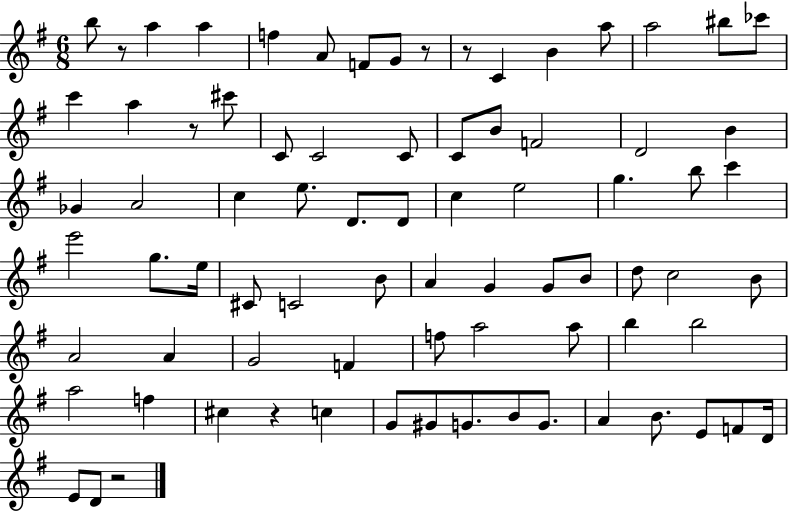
X:1
T:
M:6/8
L:1/8
K:G
b z a2 a2 | =f2 A =F G z | z C2 B2 a | a4 ^b _c' |
c'2 a2 z ^c' | C C4 C | C B =F4 | D4 B2 |
_G2 A4 | c2 e3/2 D3/2 D | c2 e4 | g3 b c'2 |
e'4 g3/2 e/2 | ^C =C4 B | A2 G2 G B | d c4 B |
A4 A2 | G4 =F2 | =f a4 a | b2 b4 |
a4 =f2 | ^c2 z2 =c2 | G ^G =G3/2 B =G3/2 | A2 B3/2 E =F D/2 |
E D z4 |]